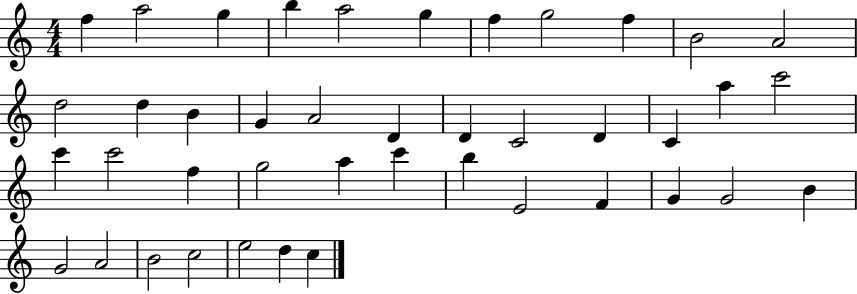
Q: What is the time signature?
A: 4/4